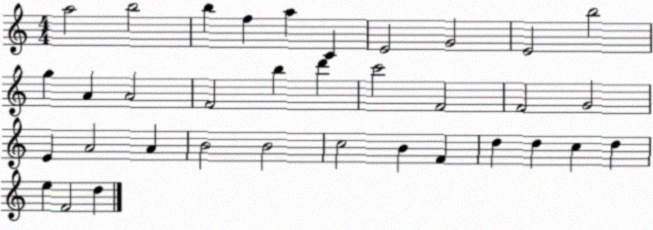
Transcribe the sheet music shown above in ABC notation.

X:1
T:
M:4/4
L:1/8
K:C
a4 b4 | b2 f2 a2 C2 | E4 G4 | E4 b4 |
g2 A2 A4 | F4 b2 d'2 | c'4 F4 | F4 G4 |
E2 A4 A2 | B4 B4 | c4 B2 F2 | d2 d2 c2 d2 |
e2 F4 d2 |]